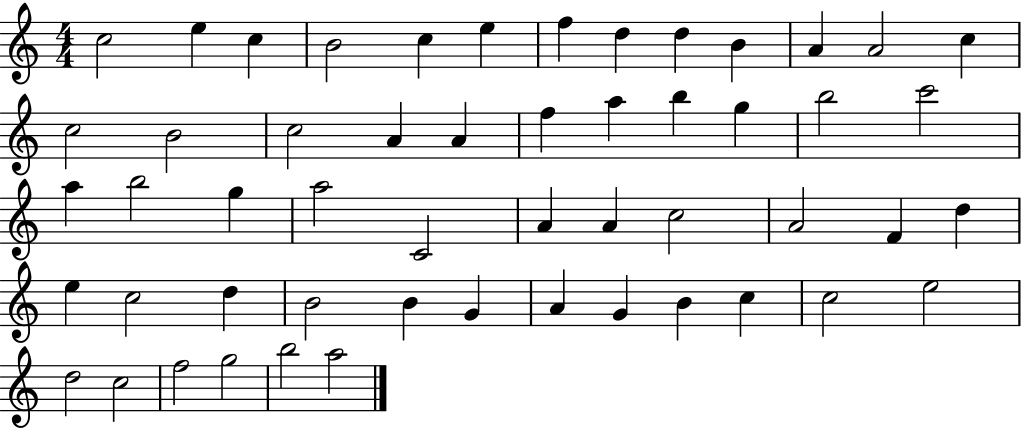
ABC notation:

X:1
T:
M:4/4
L:1/8
K:C
c4 e2 c2 | B4 c2 e2 | f2 d2 d2 B2 | A2 A4 c2 |
c4 B4 | c4 A2 A2 | f2 a2 b2 g2 | b4 c'4 |
a2 b4 g2 | a4 C4 | A2 A2 c4 | A4 F2 d2 |
e2 c4 d2 | B4 B2 G2 | A2 G2 B2 c2 | c4 e4 |
d4 c4 | f4 g4 | b4 a4 |]